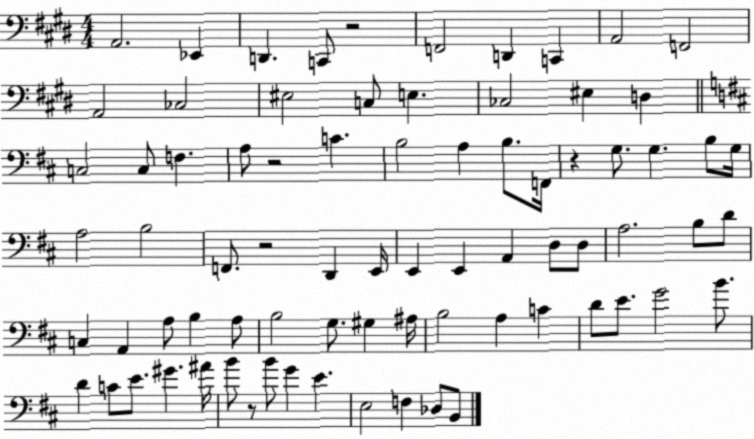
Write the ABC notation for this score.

X:1
T:
M:4/4
L:1/8
K:E clef=bass
A,,6 _E,,2 | =D,,3 =C,, z4 | =F,,4 =D,,2 =C,,2 | A,,4 =F,,4 |
A,,4 _C,4 | ^E,4 =C, =E,3 | _C,4 ^E,2 =D,2 ||
K:D clef=bass
=C,4 =C, =F,3 | A, z4 =C3 | B,4 A,2 B,3/2 =F,,/2 | z2 G,3/2 G,3 B, G,/2 |
A,4 B,4 | =F,,3/2 z4 D,,2 E,,/2 | E,,2 E,,2 A,,2 D, D, | A,6 B, D |
=C,2 A,,2 A, B,2 A, | B,4 G,3/2 ^G,2 ^A,/2 | B,4 A,2 =C2 | D E3/2 G4 B3/2 |
D2 =C E3/2 ^G3 ^A/2 | B z B G2 E3 | E,4 =F,2 _D, B,, |]